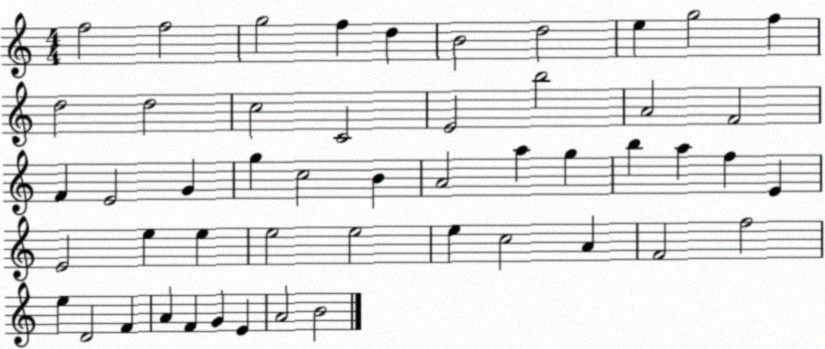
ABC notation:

X:1
T:
M:4/4
L:1/8
K:C
f4 f4 | g4 f2 d2 | B4 d4 | e2 g4 f2 |
d4 d4 | c4 C4 | E4 b4 | A4 F4 |
F2 E4 G2 | g2 c4 B2 | A4 a2 g2 | b2 a2 f2 E2 |
E4 e2 e2 | e4 e4 | e2 c4 A2 | F4 f4 |
e2 D4 F2 | A2 F2 G2 E2 | A4 B4 |]